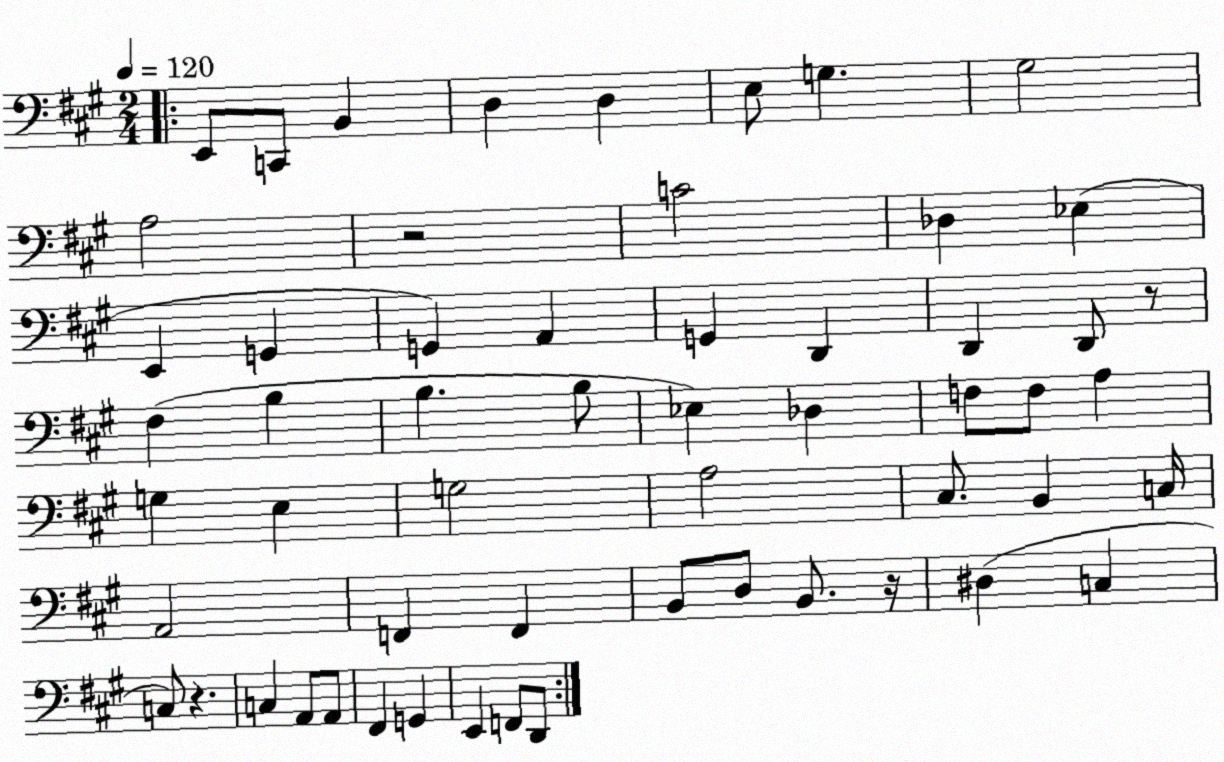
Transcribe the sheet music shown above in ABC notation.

X:1
T:
M:2/4
L:1/8
Q:1/4=120
K:A clef=bass
|: E,, =C,, B,,2 | D,2 D,2 | E, =G,3 | G,4 |
A,4 | z4 | =C4 | _D,2 (_E,2 |
E,,2 =G,,2 | =G,,2) A,,2 | =G,,2 D,,2 | D,,2 D,, z |
(F,2 B,2 | B,3 B, | _E,2) _D,2 | =F, =F, A,2 |
=G,2 E,2 | =G,4 | A,4 | C,3/2 B,,2 =C,/2 |
A,,4 | =F,,2 =F,,2 | B,, D, B,,3/2 z/2 | (^D,2 =C,2 |
=C,) z3 | =C,2 A,, A,, | F,,2 =G,,2 | E,,2 =F,, D,, :|